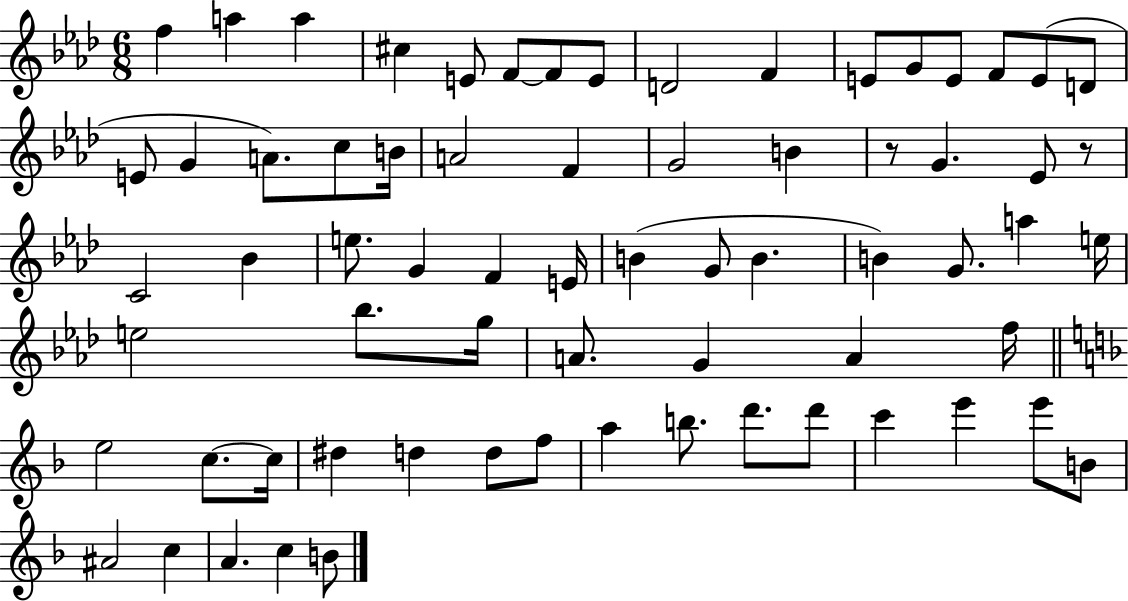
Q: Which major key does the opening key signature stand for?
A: Ab major